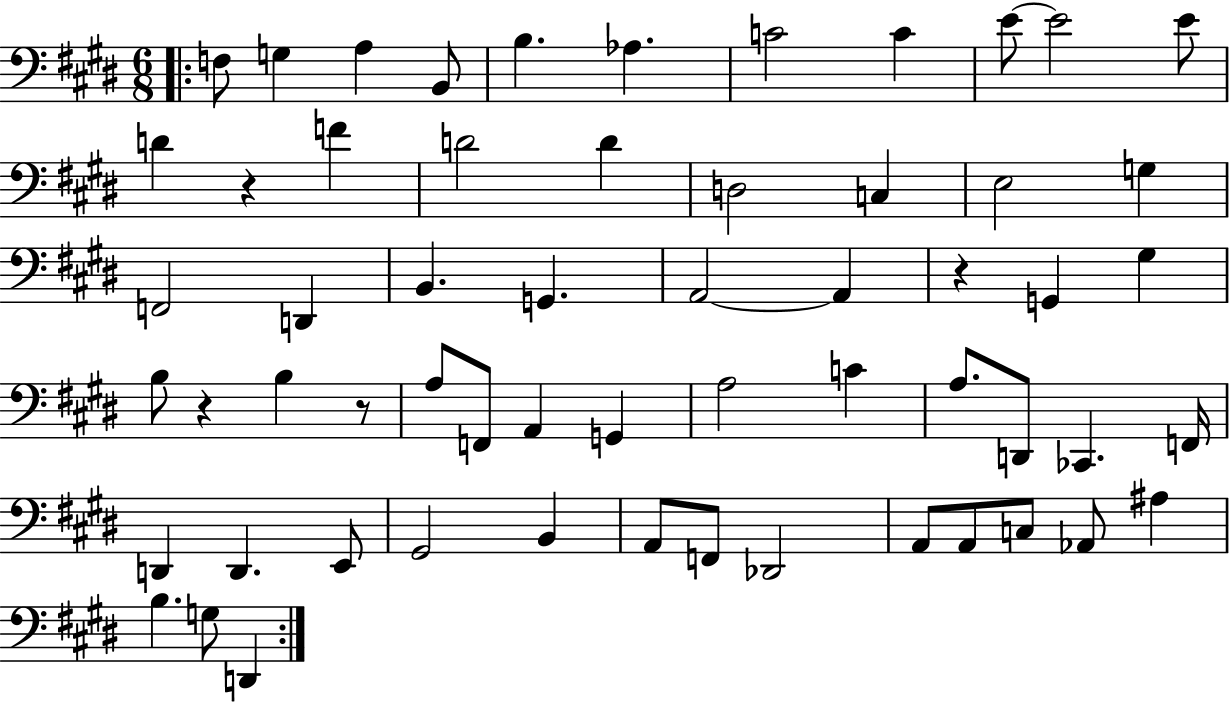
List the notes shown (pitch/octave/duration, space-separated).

F3/e G3/q A3/q B2/e B3/q. Ab3/q. C4/h C4/q E4/e E4/h E4/e D4/q R/q F4/q D4/h D4/q D3/h C3/q E3/h G3/q F2/h D2/q B2/q. G2/q. A2/h A2/q R/q G2/q G#3/q B3/e R/q B3/q R/e A3/e F2/e A2/q G2/q A3/h C4/q A3/e. D2/e Cb2/q. F2/s D2/q D2/q. E2/e G#2/h B2/q A2/e F2/e Db2/h A2/e A2/e C3/e Ab2/e A#3/q B3/q. G3/e D2/q